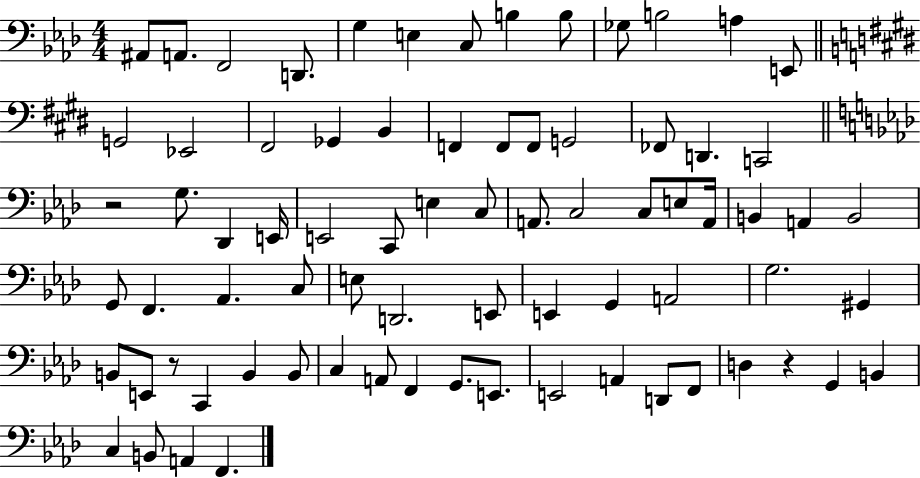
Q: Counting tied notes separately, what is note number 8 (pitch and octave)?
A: B3